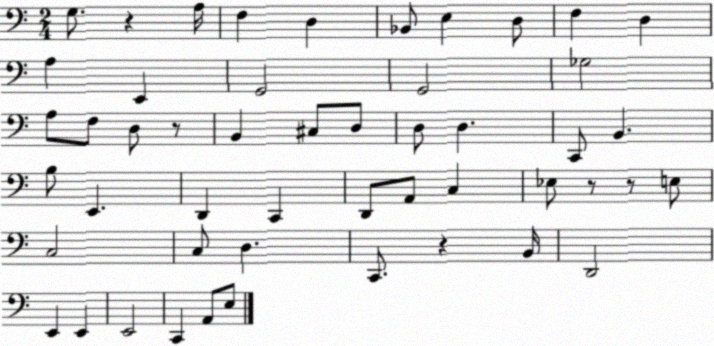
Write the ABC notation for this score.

X:1
T:
M:2/4
L:1/8
K:C clef=bass
G,3/2 z2 A,/2 | F,2 D,2 | _B,, E,2 D, | F,2 D,2 |
A,2 E,,2 | G,,4 | G,,4 | _G,4 |
A, F, D, z | B,,2 ^C, D, | D, D,3 | C,, B,,3 |
B, E,,3 | D,,2 C,,2 | D,, A,, C,2 | _E, z z =E, |
C,4 | C, D,3 | C,,3/2 z2 B,,/2 | D,,4 |
E,,2 E,,2 | E,,4 | C,,2 A,, E, |]